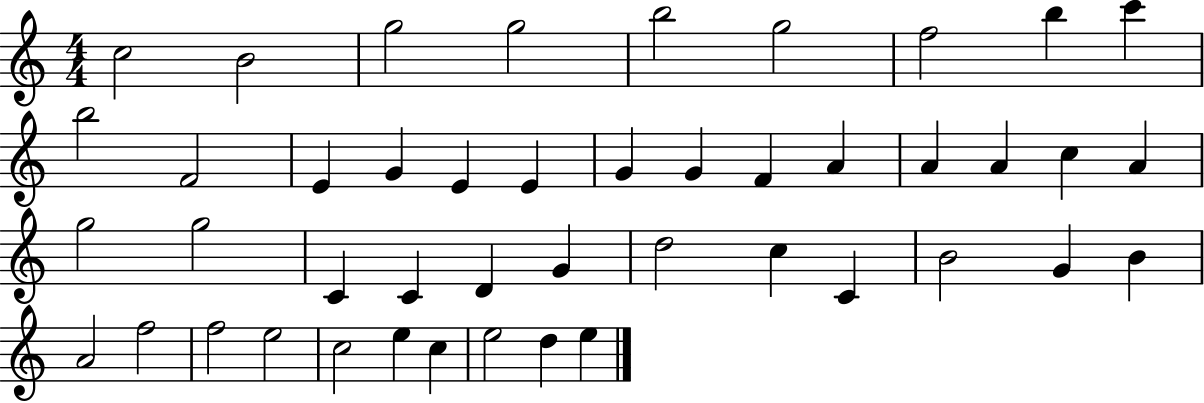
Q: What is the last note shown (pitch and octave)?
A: E5